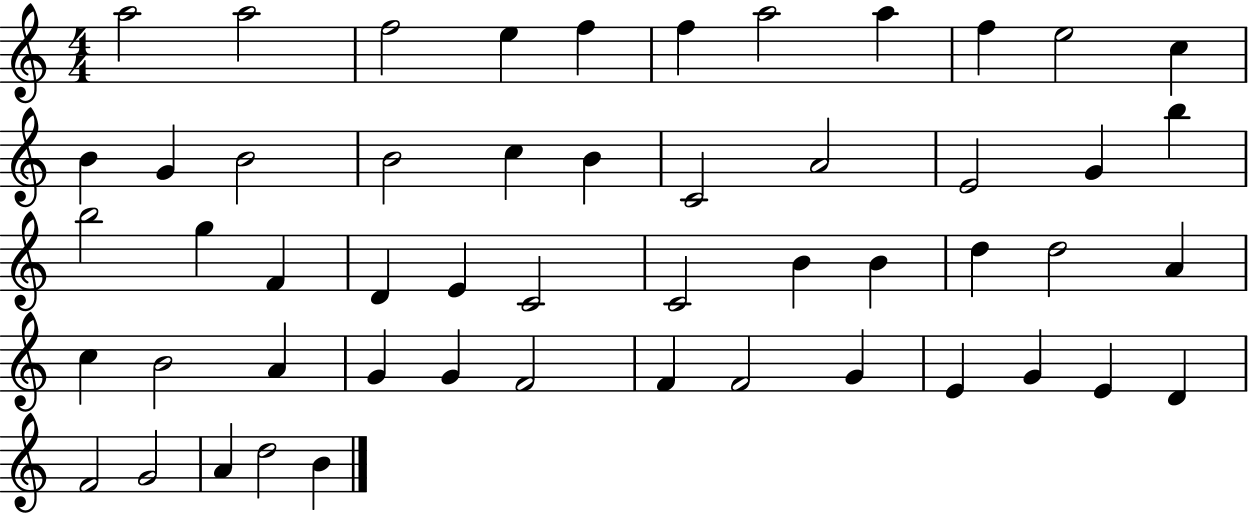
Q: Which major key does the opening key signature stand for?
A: C major